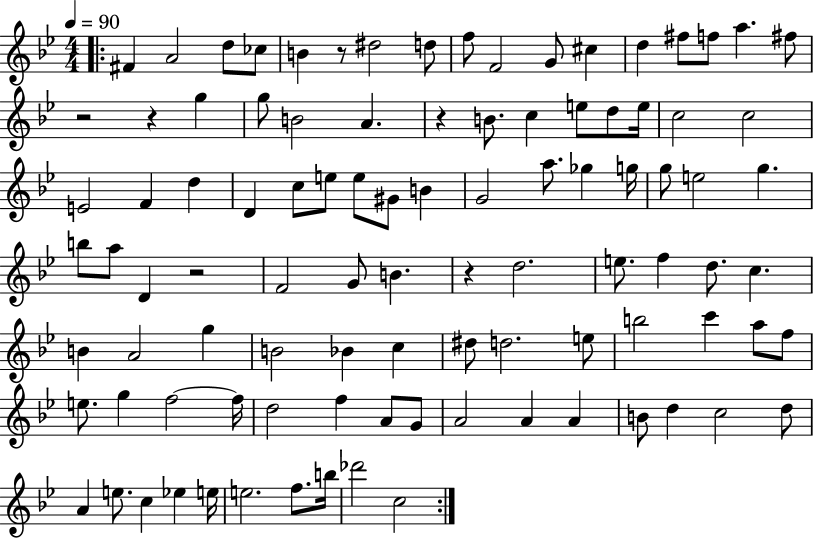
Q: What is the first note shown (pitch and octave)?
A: F#4